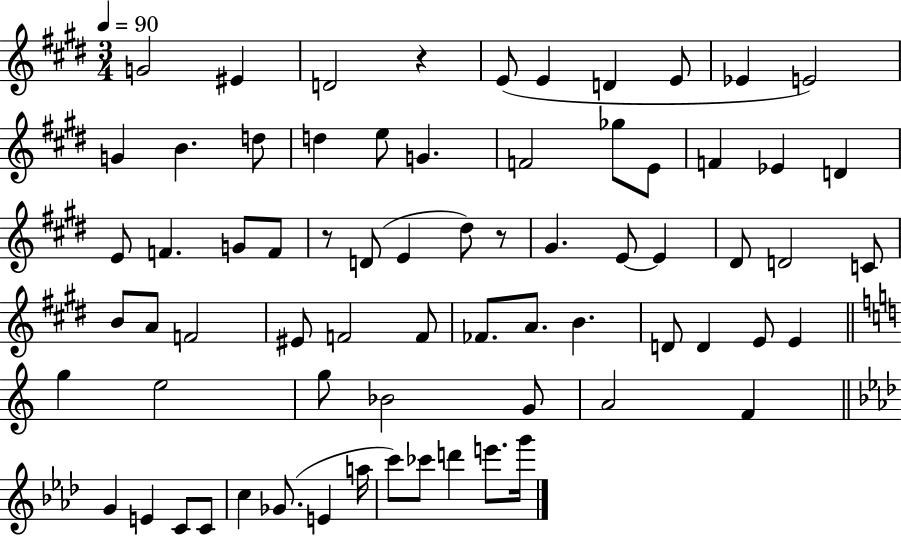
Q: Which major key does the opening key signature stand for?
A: E major